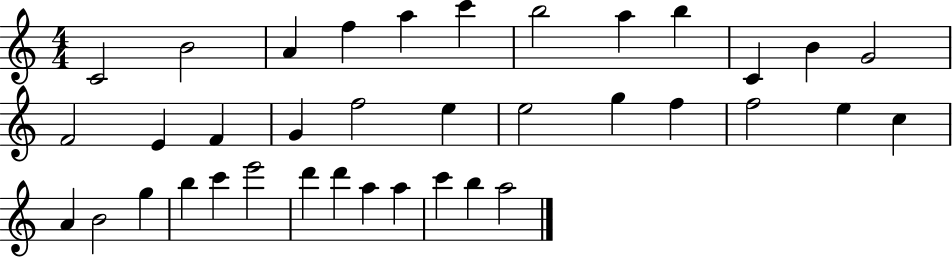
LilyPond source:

{
  \clef treble
  \numericTimeSignature
  \time 4/4
  \key c \major
  c'2 b'2 | a'4 f''4 a''4 c'''4 | b''2 a''4 b''4 | c'4 b'4 g'2 | \break f'2 e'4 f'4 | g'4 f''2 e''4 | e''2 g''4 f''4 | f''2 e''4 c''4 | \break a'4 b'2 g''4 | b''4 c'''4 e'''2 | d'''4 d'''4 a''4 a''4 | c'''4 b''4 a''2 | \break \bar "|."
}